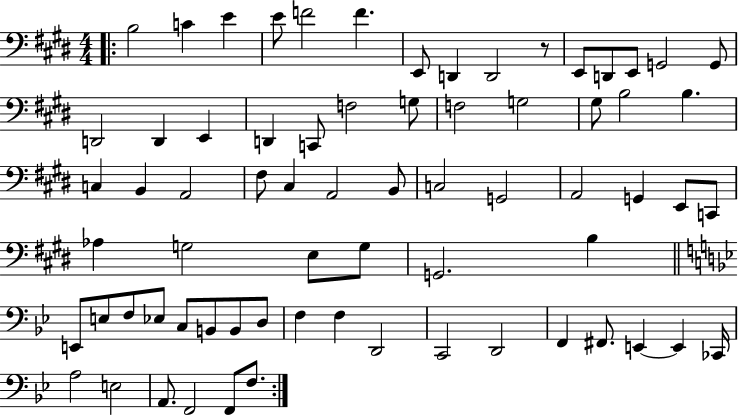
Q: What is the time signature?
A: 4/4